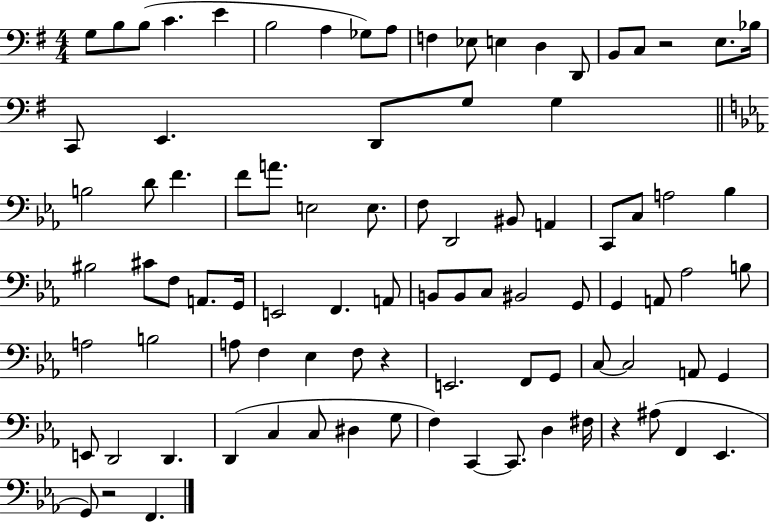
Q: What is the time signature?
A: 4/4